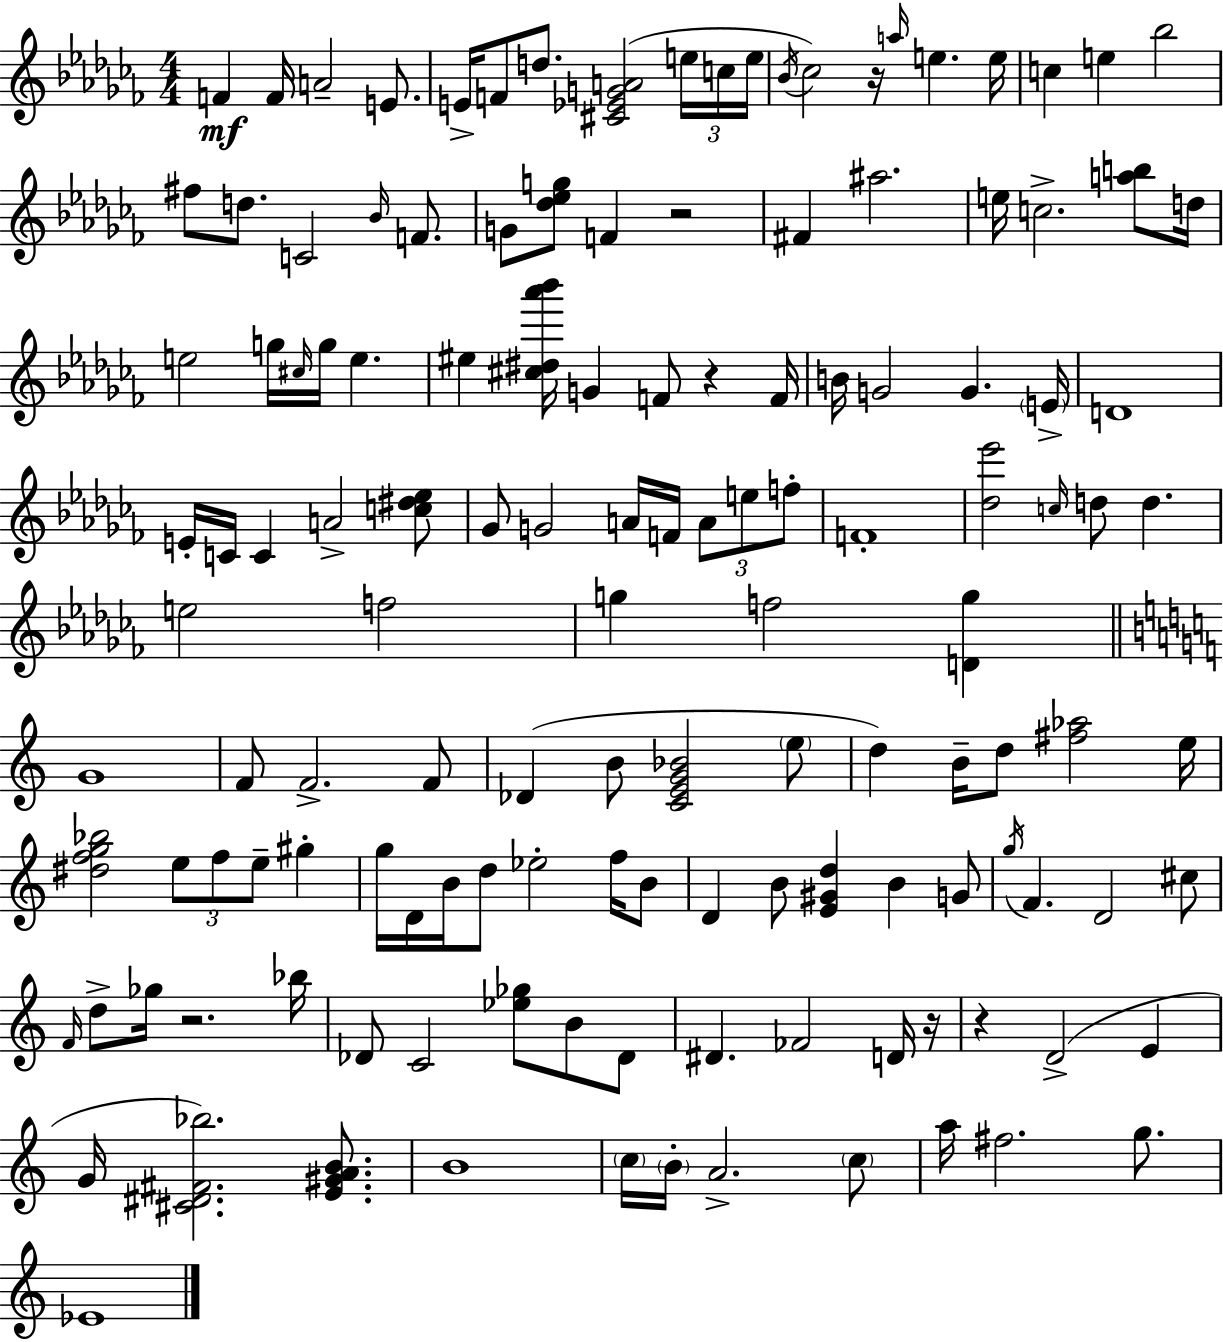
F4/q F4/s A4/h E4/e. E4/s F4/e D5/e. [C#4,Eb4,G4,A4]/h 3(E5/s C5/s E5/s) {Bb4/s} Cb5/h R/s {A5/s} E5/q. E5/s C5/q E5/q Bb5/h F#5/e D5/e. C4/h {Bb4/s} F4/e. G4/e [Db5,Eb5,G5]/e F4/q R/h F#4/q A#5/h. E5/s C5/h. [A5,B5]/e D5/s E5/h G5/s {C#5/s} G5/s E5/q. E#5/q [C#5,D#5,Ab6,Bb6]/s G4/q F4/e R/q F4/s B4/s G4/h G4/q. E4/s D4/w E4/s C4/s C4/q A4/h [C5,D#5,Eb5]/e Gb4/e G4/h A4/s F4/s 3(A4/e E5/e F5/e) F4/w [Db5,Eb6]/h {C5/s} D5/e D5/q. E5/h F5/h G5/q F5/h [D4,G5]/q G4/w F4/e F4/h. F4/e Db4/q B4/e [C4,E4,G4,Bb4]/h E5/e D5/q B4/s D5/e [F#5,Ab5]/h E5/s [D#5,F5,G5,Bb5]/h 3(E5/e F5/e E5/e) G#5/q G5/s D4/s B4/s D5/e Eb5/h F5/s B4/e D4/q B4/e [E4,G#4,D5]/q B4/q G4/e {G5/s} F4/q. D4/h C#5/e {F4/s} D5/e Gb5/s R/h. Bb5/s Db4/e C4/h [Eb5,Gb5]/e B4/e Db4/e D#4/q. Fb4/h D4/s R/s R/q D4/h E4/q G4/s [C#4,D#4,F#4,Bb5]/h. [E4,G#4,A4,B4]/e. B4/w C5/s B4/s A4/h. C5/e A5/s F#5/h. G5/e. Eb4/w